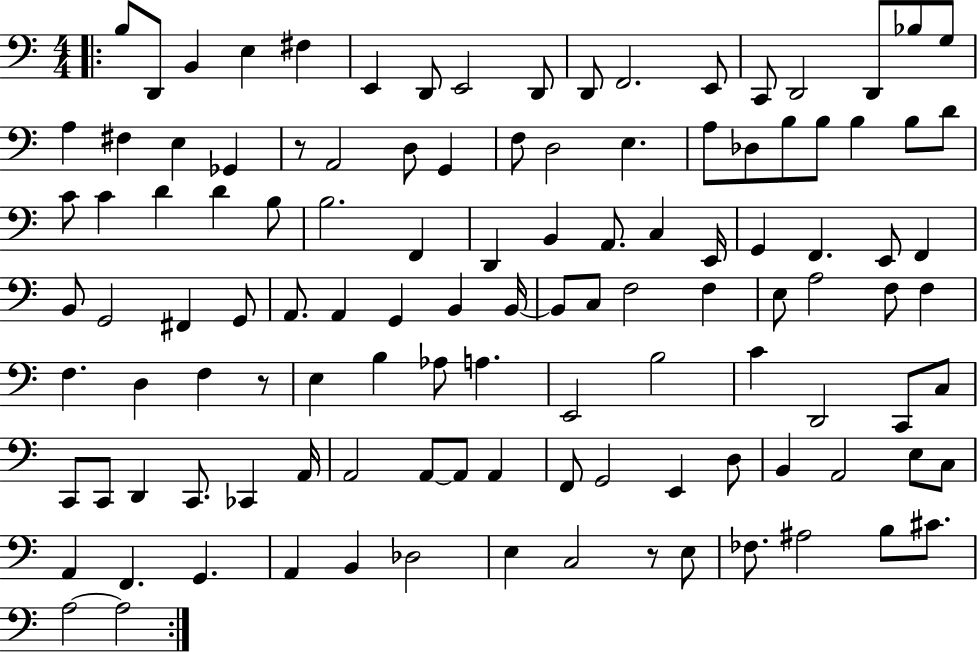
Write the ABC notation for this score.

X:1
T:
M:4/4
L:1/8
K:C clef=bass
|: B, D,, B,,2 E,2 ^F,2 | E,,2 D,, E,,4 D,, | D,, F,,6 E,, | C,, D,,4 D,, _B, G, |
A,2 ^F,2 E,2 _G,,2 | z A,,4 D, G,,2 | F, D,4 E,3 | A, _D, B, B, B,2 B, =D |
C C2 D2 D2 B, | B,6 F,,2 | D,,2 B,,2 A,,3/2 C,2 E,,/2 | G,,2 F,,3 E,, F,,2 |
B,, G,,4 ^F,,2 G,, | A,,3/2 A,,2 G,,2 B,,2 B,,/2- | B,, C, F,4 F,2 | E, A,4 F, F,2 |
F,3 D,2 F,2 z | E,2 B,2 _A, =A,3 | E,,4 B,4 | C2 D,,4 C,, C, |
C,, C,, D,,2 C,,3/2 _C,,2 A,,/2 | A,,4 A,,- A,, A,,2 | F,, G,,4 E,,2 D, | B,,2 A,,4 E, C, |
A,,2 F,,3 G,,3 | A,,2 B,,2 _D,4 | E,2 C,4 z E, | _F,3/2 ^A,4 B, ^C3/2 |
A,4- A,4 :|